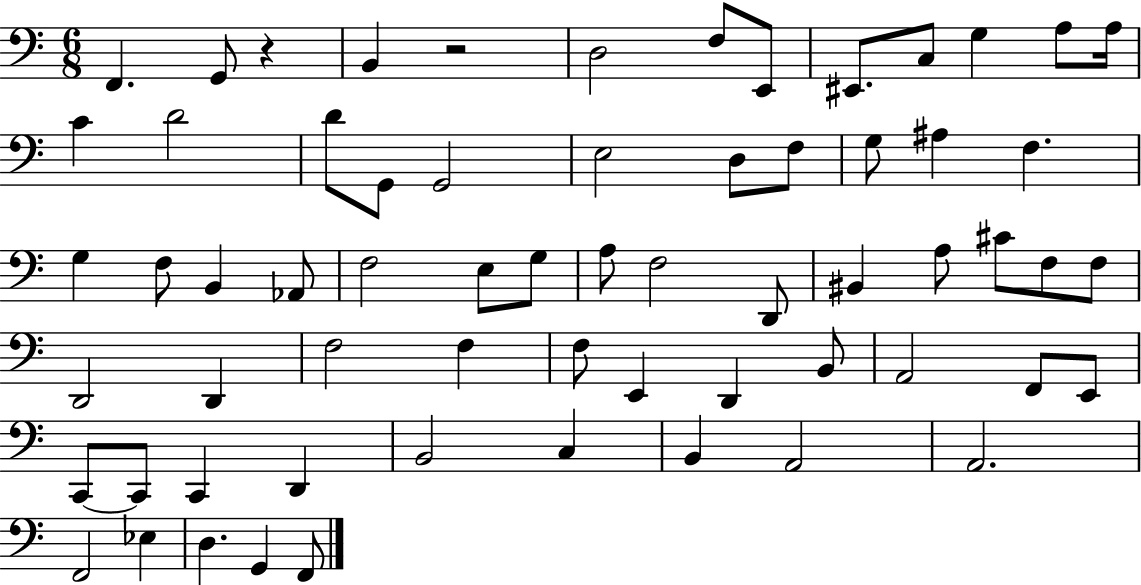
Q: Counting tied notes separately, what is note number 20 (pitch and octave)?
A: G3